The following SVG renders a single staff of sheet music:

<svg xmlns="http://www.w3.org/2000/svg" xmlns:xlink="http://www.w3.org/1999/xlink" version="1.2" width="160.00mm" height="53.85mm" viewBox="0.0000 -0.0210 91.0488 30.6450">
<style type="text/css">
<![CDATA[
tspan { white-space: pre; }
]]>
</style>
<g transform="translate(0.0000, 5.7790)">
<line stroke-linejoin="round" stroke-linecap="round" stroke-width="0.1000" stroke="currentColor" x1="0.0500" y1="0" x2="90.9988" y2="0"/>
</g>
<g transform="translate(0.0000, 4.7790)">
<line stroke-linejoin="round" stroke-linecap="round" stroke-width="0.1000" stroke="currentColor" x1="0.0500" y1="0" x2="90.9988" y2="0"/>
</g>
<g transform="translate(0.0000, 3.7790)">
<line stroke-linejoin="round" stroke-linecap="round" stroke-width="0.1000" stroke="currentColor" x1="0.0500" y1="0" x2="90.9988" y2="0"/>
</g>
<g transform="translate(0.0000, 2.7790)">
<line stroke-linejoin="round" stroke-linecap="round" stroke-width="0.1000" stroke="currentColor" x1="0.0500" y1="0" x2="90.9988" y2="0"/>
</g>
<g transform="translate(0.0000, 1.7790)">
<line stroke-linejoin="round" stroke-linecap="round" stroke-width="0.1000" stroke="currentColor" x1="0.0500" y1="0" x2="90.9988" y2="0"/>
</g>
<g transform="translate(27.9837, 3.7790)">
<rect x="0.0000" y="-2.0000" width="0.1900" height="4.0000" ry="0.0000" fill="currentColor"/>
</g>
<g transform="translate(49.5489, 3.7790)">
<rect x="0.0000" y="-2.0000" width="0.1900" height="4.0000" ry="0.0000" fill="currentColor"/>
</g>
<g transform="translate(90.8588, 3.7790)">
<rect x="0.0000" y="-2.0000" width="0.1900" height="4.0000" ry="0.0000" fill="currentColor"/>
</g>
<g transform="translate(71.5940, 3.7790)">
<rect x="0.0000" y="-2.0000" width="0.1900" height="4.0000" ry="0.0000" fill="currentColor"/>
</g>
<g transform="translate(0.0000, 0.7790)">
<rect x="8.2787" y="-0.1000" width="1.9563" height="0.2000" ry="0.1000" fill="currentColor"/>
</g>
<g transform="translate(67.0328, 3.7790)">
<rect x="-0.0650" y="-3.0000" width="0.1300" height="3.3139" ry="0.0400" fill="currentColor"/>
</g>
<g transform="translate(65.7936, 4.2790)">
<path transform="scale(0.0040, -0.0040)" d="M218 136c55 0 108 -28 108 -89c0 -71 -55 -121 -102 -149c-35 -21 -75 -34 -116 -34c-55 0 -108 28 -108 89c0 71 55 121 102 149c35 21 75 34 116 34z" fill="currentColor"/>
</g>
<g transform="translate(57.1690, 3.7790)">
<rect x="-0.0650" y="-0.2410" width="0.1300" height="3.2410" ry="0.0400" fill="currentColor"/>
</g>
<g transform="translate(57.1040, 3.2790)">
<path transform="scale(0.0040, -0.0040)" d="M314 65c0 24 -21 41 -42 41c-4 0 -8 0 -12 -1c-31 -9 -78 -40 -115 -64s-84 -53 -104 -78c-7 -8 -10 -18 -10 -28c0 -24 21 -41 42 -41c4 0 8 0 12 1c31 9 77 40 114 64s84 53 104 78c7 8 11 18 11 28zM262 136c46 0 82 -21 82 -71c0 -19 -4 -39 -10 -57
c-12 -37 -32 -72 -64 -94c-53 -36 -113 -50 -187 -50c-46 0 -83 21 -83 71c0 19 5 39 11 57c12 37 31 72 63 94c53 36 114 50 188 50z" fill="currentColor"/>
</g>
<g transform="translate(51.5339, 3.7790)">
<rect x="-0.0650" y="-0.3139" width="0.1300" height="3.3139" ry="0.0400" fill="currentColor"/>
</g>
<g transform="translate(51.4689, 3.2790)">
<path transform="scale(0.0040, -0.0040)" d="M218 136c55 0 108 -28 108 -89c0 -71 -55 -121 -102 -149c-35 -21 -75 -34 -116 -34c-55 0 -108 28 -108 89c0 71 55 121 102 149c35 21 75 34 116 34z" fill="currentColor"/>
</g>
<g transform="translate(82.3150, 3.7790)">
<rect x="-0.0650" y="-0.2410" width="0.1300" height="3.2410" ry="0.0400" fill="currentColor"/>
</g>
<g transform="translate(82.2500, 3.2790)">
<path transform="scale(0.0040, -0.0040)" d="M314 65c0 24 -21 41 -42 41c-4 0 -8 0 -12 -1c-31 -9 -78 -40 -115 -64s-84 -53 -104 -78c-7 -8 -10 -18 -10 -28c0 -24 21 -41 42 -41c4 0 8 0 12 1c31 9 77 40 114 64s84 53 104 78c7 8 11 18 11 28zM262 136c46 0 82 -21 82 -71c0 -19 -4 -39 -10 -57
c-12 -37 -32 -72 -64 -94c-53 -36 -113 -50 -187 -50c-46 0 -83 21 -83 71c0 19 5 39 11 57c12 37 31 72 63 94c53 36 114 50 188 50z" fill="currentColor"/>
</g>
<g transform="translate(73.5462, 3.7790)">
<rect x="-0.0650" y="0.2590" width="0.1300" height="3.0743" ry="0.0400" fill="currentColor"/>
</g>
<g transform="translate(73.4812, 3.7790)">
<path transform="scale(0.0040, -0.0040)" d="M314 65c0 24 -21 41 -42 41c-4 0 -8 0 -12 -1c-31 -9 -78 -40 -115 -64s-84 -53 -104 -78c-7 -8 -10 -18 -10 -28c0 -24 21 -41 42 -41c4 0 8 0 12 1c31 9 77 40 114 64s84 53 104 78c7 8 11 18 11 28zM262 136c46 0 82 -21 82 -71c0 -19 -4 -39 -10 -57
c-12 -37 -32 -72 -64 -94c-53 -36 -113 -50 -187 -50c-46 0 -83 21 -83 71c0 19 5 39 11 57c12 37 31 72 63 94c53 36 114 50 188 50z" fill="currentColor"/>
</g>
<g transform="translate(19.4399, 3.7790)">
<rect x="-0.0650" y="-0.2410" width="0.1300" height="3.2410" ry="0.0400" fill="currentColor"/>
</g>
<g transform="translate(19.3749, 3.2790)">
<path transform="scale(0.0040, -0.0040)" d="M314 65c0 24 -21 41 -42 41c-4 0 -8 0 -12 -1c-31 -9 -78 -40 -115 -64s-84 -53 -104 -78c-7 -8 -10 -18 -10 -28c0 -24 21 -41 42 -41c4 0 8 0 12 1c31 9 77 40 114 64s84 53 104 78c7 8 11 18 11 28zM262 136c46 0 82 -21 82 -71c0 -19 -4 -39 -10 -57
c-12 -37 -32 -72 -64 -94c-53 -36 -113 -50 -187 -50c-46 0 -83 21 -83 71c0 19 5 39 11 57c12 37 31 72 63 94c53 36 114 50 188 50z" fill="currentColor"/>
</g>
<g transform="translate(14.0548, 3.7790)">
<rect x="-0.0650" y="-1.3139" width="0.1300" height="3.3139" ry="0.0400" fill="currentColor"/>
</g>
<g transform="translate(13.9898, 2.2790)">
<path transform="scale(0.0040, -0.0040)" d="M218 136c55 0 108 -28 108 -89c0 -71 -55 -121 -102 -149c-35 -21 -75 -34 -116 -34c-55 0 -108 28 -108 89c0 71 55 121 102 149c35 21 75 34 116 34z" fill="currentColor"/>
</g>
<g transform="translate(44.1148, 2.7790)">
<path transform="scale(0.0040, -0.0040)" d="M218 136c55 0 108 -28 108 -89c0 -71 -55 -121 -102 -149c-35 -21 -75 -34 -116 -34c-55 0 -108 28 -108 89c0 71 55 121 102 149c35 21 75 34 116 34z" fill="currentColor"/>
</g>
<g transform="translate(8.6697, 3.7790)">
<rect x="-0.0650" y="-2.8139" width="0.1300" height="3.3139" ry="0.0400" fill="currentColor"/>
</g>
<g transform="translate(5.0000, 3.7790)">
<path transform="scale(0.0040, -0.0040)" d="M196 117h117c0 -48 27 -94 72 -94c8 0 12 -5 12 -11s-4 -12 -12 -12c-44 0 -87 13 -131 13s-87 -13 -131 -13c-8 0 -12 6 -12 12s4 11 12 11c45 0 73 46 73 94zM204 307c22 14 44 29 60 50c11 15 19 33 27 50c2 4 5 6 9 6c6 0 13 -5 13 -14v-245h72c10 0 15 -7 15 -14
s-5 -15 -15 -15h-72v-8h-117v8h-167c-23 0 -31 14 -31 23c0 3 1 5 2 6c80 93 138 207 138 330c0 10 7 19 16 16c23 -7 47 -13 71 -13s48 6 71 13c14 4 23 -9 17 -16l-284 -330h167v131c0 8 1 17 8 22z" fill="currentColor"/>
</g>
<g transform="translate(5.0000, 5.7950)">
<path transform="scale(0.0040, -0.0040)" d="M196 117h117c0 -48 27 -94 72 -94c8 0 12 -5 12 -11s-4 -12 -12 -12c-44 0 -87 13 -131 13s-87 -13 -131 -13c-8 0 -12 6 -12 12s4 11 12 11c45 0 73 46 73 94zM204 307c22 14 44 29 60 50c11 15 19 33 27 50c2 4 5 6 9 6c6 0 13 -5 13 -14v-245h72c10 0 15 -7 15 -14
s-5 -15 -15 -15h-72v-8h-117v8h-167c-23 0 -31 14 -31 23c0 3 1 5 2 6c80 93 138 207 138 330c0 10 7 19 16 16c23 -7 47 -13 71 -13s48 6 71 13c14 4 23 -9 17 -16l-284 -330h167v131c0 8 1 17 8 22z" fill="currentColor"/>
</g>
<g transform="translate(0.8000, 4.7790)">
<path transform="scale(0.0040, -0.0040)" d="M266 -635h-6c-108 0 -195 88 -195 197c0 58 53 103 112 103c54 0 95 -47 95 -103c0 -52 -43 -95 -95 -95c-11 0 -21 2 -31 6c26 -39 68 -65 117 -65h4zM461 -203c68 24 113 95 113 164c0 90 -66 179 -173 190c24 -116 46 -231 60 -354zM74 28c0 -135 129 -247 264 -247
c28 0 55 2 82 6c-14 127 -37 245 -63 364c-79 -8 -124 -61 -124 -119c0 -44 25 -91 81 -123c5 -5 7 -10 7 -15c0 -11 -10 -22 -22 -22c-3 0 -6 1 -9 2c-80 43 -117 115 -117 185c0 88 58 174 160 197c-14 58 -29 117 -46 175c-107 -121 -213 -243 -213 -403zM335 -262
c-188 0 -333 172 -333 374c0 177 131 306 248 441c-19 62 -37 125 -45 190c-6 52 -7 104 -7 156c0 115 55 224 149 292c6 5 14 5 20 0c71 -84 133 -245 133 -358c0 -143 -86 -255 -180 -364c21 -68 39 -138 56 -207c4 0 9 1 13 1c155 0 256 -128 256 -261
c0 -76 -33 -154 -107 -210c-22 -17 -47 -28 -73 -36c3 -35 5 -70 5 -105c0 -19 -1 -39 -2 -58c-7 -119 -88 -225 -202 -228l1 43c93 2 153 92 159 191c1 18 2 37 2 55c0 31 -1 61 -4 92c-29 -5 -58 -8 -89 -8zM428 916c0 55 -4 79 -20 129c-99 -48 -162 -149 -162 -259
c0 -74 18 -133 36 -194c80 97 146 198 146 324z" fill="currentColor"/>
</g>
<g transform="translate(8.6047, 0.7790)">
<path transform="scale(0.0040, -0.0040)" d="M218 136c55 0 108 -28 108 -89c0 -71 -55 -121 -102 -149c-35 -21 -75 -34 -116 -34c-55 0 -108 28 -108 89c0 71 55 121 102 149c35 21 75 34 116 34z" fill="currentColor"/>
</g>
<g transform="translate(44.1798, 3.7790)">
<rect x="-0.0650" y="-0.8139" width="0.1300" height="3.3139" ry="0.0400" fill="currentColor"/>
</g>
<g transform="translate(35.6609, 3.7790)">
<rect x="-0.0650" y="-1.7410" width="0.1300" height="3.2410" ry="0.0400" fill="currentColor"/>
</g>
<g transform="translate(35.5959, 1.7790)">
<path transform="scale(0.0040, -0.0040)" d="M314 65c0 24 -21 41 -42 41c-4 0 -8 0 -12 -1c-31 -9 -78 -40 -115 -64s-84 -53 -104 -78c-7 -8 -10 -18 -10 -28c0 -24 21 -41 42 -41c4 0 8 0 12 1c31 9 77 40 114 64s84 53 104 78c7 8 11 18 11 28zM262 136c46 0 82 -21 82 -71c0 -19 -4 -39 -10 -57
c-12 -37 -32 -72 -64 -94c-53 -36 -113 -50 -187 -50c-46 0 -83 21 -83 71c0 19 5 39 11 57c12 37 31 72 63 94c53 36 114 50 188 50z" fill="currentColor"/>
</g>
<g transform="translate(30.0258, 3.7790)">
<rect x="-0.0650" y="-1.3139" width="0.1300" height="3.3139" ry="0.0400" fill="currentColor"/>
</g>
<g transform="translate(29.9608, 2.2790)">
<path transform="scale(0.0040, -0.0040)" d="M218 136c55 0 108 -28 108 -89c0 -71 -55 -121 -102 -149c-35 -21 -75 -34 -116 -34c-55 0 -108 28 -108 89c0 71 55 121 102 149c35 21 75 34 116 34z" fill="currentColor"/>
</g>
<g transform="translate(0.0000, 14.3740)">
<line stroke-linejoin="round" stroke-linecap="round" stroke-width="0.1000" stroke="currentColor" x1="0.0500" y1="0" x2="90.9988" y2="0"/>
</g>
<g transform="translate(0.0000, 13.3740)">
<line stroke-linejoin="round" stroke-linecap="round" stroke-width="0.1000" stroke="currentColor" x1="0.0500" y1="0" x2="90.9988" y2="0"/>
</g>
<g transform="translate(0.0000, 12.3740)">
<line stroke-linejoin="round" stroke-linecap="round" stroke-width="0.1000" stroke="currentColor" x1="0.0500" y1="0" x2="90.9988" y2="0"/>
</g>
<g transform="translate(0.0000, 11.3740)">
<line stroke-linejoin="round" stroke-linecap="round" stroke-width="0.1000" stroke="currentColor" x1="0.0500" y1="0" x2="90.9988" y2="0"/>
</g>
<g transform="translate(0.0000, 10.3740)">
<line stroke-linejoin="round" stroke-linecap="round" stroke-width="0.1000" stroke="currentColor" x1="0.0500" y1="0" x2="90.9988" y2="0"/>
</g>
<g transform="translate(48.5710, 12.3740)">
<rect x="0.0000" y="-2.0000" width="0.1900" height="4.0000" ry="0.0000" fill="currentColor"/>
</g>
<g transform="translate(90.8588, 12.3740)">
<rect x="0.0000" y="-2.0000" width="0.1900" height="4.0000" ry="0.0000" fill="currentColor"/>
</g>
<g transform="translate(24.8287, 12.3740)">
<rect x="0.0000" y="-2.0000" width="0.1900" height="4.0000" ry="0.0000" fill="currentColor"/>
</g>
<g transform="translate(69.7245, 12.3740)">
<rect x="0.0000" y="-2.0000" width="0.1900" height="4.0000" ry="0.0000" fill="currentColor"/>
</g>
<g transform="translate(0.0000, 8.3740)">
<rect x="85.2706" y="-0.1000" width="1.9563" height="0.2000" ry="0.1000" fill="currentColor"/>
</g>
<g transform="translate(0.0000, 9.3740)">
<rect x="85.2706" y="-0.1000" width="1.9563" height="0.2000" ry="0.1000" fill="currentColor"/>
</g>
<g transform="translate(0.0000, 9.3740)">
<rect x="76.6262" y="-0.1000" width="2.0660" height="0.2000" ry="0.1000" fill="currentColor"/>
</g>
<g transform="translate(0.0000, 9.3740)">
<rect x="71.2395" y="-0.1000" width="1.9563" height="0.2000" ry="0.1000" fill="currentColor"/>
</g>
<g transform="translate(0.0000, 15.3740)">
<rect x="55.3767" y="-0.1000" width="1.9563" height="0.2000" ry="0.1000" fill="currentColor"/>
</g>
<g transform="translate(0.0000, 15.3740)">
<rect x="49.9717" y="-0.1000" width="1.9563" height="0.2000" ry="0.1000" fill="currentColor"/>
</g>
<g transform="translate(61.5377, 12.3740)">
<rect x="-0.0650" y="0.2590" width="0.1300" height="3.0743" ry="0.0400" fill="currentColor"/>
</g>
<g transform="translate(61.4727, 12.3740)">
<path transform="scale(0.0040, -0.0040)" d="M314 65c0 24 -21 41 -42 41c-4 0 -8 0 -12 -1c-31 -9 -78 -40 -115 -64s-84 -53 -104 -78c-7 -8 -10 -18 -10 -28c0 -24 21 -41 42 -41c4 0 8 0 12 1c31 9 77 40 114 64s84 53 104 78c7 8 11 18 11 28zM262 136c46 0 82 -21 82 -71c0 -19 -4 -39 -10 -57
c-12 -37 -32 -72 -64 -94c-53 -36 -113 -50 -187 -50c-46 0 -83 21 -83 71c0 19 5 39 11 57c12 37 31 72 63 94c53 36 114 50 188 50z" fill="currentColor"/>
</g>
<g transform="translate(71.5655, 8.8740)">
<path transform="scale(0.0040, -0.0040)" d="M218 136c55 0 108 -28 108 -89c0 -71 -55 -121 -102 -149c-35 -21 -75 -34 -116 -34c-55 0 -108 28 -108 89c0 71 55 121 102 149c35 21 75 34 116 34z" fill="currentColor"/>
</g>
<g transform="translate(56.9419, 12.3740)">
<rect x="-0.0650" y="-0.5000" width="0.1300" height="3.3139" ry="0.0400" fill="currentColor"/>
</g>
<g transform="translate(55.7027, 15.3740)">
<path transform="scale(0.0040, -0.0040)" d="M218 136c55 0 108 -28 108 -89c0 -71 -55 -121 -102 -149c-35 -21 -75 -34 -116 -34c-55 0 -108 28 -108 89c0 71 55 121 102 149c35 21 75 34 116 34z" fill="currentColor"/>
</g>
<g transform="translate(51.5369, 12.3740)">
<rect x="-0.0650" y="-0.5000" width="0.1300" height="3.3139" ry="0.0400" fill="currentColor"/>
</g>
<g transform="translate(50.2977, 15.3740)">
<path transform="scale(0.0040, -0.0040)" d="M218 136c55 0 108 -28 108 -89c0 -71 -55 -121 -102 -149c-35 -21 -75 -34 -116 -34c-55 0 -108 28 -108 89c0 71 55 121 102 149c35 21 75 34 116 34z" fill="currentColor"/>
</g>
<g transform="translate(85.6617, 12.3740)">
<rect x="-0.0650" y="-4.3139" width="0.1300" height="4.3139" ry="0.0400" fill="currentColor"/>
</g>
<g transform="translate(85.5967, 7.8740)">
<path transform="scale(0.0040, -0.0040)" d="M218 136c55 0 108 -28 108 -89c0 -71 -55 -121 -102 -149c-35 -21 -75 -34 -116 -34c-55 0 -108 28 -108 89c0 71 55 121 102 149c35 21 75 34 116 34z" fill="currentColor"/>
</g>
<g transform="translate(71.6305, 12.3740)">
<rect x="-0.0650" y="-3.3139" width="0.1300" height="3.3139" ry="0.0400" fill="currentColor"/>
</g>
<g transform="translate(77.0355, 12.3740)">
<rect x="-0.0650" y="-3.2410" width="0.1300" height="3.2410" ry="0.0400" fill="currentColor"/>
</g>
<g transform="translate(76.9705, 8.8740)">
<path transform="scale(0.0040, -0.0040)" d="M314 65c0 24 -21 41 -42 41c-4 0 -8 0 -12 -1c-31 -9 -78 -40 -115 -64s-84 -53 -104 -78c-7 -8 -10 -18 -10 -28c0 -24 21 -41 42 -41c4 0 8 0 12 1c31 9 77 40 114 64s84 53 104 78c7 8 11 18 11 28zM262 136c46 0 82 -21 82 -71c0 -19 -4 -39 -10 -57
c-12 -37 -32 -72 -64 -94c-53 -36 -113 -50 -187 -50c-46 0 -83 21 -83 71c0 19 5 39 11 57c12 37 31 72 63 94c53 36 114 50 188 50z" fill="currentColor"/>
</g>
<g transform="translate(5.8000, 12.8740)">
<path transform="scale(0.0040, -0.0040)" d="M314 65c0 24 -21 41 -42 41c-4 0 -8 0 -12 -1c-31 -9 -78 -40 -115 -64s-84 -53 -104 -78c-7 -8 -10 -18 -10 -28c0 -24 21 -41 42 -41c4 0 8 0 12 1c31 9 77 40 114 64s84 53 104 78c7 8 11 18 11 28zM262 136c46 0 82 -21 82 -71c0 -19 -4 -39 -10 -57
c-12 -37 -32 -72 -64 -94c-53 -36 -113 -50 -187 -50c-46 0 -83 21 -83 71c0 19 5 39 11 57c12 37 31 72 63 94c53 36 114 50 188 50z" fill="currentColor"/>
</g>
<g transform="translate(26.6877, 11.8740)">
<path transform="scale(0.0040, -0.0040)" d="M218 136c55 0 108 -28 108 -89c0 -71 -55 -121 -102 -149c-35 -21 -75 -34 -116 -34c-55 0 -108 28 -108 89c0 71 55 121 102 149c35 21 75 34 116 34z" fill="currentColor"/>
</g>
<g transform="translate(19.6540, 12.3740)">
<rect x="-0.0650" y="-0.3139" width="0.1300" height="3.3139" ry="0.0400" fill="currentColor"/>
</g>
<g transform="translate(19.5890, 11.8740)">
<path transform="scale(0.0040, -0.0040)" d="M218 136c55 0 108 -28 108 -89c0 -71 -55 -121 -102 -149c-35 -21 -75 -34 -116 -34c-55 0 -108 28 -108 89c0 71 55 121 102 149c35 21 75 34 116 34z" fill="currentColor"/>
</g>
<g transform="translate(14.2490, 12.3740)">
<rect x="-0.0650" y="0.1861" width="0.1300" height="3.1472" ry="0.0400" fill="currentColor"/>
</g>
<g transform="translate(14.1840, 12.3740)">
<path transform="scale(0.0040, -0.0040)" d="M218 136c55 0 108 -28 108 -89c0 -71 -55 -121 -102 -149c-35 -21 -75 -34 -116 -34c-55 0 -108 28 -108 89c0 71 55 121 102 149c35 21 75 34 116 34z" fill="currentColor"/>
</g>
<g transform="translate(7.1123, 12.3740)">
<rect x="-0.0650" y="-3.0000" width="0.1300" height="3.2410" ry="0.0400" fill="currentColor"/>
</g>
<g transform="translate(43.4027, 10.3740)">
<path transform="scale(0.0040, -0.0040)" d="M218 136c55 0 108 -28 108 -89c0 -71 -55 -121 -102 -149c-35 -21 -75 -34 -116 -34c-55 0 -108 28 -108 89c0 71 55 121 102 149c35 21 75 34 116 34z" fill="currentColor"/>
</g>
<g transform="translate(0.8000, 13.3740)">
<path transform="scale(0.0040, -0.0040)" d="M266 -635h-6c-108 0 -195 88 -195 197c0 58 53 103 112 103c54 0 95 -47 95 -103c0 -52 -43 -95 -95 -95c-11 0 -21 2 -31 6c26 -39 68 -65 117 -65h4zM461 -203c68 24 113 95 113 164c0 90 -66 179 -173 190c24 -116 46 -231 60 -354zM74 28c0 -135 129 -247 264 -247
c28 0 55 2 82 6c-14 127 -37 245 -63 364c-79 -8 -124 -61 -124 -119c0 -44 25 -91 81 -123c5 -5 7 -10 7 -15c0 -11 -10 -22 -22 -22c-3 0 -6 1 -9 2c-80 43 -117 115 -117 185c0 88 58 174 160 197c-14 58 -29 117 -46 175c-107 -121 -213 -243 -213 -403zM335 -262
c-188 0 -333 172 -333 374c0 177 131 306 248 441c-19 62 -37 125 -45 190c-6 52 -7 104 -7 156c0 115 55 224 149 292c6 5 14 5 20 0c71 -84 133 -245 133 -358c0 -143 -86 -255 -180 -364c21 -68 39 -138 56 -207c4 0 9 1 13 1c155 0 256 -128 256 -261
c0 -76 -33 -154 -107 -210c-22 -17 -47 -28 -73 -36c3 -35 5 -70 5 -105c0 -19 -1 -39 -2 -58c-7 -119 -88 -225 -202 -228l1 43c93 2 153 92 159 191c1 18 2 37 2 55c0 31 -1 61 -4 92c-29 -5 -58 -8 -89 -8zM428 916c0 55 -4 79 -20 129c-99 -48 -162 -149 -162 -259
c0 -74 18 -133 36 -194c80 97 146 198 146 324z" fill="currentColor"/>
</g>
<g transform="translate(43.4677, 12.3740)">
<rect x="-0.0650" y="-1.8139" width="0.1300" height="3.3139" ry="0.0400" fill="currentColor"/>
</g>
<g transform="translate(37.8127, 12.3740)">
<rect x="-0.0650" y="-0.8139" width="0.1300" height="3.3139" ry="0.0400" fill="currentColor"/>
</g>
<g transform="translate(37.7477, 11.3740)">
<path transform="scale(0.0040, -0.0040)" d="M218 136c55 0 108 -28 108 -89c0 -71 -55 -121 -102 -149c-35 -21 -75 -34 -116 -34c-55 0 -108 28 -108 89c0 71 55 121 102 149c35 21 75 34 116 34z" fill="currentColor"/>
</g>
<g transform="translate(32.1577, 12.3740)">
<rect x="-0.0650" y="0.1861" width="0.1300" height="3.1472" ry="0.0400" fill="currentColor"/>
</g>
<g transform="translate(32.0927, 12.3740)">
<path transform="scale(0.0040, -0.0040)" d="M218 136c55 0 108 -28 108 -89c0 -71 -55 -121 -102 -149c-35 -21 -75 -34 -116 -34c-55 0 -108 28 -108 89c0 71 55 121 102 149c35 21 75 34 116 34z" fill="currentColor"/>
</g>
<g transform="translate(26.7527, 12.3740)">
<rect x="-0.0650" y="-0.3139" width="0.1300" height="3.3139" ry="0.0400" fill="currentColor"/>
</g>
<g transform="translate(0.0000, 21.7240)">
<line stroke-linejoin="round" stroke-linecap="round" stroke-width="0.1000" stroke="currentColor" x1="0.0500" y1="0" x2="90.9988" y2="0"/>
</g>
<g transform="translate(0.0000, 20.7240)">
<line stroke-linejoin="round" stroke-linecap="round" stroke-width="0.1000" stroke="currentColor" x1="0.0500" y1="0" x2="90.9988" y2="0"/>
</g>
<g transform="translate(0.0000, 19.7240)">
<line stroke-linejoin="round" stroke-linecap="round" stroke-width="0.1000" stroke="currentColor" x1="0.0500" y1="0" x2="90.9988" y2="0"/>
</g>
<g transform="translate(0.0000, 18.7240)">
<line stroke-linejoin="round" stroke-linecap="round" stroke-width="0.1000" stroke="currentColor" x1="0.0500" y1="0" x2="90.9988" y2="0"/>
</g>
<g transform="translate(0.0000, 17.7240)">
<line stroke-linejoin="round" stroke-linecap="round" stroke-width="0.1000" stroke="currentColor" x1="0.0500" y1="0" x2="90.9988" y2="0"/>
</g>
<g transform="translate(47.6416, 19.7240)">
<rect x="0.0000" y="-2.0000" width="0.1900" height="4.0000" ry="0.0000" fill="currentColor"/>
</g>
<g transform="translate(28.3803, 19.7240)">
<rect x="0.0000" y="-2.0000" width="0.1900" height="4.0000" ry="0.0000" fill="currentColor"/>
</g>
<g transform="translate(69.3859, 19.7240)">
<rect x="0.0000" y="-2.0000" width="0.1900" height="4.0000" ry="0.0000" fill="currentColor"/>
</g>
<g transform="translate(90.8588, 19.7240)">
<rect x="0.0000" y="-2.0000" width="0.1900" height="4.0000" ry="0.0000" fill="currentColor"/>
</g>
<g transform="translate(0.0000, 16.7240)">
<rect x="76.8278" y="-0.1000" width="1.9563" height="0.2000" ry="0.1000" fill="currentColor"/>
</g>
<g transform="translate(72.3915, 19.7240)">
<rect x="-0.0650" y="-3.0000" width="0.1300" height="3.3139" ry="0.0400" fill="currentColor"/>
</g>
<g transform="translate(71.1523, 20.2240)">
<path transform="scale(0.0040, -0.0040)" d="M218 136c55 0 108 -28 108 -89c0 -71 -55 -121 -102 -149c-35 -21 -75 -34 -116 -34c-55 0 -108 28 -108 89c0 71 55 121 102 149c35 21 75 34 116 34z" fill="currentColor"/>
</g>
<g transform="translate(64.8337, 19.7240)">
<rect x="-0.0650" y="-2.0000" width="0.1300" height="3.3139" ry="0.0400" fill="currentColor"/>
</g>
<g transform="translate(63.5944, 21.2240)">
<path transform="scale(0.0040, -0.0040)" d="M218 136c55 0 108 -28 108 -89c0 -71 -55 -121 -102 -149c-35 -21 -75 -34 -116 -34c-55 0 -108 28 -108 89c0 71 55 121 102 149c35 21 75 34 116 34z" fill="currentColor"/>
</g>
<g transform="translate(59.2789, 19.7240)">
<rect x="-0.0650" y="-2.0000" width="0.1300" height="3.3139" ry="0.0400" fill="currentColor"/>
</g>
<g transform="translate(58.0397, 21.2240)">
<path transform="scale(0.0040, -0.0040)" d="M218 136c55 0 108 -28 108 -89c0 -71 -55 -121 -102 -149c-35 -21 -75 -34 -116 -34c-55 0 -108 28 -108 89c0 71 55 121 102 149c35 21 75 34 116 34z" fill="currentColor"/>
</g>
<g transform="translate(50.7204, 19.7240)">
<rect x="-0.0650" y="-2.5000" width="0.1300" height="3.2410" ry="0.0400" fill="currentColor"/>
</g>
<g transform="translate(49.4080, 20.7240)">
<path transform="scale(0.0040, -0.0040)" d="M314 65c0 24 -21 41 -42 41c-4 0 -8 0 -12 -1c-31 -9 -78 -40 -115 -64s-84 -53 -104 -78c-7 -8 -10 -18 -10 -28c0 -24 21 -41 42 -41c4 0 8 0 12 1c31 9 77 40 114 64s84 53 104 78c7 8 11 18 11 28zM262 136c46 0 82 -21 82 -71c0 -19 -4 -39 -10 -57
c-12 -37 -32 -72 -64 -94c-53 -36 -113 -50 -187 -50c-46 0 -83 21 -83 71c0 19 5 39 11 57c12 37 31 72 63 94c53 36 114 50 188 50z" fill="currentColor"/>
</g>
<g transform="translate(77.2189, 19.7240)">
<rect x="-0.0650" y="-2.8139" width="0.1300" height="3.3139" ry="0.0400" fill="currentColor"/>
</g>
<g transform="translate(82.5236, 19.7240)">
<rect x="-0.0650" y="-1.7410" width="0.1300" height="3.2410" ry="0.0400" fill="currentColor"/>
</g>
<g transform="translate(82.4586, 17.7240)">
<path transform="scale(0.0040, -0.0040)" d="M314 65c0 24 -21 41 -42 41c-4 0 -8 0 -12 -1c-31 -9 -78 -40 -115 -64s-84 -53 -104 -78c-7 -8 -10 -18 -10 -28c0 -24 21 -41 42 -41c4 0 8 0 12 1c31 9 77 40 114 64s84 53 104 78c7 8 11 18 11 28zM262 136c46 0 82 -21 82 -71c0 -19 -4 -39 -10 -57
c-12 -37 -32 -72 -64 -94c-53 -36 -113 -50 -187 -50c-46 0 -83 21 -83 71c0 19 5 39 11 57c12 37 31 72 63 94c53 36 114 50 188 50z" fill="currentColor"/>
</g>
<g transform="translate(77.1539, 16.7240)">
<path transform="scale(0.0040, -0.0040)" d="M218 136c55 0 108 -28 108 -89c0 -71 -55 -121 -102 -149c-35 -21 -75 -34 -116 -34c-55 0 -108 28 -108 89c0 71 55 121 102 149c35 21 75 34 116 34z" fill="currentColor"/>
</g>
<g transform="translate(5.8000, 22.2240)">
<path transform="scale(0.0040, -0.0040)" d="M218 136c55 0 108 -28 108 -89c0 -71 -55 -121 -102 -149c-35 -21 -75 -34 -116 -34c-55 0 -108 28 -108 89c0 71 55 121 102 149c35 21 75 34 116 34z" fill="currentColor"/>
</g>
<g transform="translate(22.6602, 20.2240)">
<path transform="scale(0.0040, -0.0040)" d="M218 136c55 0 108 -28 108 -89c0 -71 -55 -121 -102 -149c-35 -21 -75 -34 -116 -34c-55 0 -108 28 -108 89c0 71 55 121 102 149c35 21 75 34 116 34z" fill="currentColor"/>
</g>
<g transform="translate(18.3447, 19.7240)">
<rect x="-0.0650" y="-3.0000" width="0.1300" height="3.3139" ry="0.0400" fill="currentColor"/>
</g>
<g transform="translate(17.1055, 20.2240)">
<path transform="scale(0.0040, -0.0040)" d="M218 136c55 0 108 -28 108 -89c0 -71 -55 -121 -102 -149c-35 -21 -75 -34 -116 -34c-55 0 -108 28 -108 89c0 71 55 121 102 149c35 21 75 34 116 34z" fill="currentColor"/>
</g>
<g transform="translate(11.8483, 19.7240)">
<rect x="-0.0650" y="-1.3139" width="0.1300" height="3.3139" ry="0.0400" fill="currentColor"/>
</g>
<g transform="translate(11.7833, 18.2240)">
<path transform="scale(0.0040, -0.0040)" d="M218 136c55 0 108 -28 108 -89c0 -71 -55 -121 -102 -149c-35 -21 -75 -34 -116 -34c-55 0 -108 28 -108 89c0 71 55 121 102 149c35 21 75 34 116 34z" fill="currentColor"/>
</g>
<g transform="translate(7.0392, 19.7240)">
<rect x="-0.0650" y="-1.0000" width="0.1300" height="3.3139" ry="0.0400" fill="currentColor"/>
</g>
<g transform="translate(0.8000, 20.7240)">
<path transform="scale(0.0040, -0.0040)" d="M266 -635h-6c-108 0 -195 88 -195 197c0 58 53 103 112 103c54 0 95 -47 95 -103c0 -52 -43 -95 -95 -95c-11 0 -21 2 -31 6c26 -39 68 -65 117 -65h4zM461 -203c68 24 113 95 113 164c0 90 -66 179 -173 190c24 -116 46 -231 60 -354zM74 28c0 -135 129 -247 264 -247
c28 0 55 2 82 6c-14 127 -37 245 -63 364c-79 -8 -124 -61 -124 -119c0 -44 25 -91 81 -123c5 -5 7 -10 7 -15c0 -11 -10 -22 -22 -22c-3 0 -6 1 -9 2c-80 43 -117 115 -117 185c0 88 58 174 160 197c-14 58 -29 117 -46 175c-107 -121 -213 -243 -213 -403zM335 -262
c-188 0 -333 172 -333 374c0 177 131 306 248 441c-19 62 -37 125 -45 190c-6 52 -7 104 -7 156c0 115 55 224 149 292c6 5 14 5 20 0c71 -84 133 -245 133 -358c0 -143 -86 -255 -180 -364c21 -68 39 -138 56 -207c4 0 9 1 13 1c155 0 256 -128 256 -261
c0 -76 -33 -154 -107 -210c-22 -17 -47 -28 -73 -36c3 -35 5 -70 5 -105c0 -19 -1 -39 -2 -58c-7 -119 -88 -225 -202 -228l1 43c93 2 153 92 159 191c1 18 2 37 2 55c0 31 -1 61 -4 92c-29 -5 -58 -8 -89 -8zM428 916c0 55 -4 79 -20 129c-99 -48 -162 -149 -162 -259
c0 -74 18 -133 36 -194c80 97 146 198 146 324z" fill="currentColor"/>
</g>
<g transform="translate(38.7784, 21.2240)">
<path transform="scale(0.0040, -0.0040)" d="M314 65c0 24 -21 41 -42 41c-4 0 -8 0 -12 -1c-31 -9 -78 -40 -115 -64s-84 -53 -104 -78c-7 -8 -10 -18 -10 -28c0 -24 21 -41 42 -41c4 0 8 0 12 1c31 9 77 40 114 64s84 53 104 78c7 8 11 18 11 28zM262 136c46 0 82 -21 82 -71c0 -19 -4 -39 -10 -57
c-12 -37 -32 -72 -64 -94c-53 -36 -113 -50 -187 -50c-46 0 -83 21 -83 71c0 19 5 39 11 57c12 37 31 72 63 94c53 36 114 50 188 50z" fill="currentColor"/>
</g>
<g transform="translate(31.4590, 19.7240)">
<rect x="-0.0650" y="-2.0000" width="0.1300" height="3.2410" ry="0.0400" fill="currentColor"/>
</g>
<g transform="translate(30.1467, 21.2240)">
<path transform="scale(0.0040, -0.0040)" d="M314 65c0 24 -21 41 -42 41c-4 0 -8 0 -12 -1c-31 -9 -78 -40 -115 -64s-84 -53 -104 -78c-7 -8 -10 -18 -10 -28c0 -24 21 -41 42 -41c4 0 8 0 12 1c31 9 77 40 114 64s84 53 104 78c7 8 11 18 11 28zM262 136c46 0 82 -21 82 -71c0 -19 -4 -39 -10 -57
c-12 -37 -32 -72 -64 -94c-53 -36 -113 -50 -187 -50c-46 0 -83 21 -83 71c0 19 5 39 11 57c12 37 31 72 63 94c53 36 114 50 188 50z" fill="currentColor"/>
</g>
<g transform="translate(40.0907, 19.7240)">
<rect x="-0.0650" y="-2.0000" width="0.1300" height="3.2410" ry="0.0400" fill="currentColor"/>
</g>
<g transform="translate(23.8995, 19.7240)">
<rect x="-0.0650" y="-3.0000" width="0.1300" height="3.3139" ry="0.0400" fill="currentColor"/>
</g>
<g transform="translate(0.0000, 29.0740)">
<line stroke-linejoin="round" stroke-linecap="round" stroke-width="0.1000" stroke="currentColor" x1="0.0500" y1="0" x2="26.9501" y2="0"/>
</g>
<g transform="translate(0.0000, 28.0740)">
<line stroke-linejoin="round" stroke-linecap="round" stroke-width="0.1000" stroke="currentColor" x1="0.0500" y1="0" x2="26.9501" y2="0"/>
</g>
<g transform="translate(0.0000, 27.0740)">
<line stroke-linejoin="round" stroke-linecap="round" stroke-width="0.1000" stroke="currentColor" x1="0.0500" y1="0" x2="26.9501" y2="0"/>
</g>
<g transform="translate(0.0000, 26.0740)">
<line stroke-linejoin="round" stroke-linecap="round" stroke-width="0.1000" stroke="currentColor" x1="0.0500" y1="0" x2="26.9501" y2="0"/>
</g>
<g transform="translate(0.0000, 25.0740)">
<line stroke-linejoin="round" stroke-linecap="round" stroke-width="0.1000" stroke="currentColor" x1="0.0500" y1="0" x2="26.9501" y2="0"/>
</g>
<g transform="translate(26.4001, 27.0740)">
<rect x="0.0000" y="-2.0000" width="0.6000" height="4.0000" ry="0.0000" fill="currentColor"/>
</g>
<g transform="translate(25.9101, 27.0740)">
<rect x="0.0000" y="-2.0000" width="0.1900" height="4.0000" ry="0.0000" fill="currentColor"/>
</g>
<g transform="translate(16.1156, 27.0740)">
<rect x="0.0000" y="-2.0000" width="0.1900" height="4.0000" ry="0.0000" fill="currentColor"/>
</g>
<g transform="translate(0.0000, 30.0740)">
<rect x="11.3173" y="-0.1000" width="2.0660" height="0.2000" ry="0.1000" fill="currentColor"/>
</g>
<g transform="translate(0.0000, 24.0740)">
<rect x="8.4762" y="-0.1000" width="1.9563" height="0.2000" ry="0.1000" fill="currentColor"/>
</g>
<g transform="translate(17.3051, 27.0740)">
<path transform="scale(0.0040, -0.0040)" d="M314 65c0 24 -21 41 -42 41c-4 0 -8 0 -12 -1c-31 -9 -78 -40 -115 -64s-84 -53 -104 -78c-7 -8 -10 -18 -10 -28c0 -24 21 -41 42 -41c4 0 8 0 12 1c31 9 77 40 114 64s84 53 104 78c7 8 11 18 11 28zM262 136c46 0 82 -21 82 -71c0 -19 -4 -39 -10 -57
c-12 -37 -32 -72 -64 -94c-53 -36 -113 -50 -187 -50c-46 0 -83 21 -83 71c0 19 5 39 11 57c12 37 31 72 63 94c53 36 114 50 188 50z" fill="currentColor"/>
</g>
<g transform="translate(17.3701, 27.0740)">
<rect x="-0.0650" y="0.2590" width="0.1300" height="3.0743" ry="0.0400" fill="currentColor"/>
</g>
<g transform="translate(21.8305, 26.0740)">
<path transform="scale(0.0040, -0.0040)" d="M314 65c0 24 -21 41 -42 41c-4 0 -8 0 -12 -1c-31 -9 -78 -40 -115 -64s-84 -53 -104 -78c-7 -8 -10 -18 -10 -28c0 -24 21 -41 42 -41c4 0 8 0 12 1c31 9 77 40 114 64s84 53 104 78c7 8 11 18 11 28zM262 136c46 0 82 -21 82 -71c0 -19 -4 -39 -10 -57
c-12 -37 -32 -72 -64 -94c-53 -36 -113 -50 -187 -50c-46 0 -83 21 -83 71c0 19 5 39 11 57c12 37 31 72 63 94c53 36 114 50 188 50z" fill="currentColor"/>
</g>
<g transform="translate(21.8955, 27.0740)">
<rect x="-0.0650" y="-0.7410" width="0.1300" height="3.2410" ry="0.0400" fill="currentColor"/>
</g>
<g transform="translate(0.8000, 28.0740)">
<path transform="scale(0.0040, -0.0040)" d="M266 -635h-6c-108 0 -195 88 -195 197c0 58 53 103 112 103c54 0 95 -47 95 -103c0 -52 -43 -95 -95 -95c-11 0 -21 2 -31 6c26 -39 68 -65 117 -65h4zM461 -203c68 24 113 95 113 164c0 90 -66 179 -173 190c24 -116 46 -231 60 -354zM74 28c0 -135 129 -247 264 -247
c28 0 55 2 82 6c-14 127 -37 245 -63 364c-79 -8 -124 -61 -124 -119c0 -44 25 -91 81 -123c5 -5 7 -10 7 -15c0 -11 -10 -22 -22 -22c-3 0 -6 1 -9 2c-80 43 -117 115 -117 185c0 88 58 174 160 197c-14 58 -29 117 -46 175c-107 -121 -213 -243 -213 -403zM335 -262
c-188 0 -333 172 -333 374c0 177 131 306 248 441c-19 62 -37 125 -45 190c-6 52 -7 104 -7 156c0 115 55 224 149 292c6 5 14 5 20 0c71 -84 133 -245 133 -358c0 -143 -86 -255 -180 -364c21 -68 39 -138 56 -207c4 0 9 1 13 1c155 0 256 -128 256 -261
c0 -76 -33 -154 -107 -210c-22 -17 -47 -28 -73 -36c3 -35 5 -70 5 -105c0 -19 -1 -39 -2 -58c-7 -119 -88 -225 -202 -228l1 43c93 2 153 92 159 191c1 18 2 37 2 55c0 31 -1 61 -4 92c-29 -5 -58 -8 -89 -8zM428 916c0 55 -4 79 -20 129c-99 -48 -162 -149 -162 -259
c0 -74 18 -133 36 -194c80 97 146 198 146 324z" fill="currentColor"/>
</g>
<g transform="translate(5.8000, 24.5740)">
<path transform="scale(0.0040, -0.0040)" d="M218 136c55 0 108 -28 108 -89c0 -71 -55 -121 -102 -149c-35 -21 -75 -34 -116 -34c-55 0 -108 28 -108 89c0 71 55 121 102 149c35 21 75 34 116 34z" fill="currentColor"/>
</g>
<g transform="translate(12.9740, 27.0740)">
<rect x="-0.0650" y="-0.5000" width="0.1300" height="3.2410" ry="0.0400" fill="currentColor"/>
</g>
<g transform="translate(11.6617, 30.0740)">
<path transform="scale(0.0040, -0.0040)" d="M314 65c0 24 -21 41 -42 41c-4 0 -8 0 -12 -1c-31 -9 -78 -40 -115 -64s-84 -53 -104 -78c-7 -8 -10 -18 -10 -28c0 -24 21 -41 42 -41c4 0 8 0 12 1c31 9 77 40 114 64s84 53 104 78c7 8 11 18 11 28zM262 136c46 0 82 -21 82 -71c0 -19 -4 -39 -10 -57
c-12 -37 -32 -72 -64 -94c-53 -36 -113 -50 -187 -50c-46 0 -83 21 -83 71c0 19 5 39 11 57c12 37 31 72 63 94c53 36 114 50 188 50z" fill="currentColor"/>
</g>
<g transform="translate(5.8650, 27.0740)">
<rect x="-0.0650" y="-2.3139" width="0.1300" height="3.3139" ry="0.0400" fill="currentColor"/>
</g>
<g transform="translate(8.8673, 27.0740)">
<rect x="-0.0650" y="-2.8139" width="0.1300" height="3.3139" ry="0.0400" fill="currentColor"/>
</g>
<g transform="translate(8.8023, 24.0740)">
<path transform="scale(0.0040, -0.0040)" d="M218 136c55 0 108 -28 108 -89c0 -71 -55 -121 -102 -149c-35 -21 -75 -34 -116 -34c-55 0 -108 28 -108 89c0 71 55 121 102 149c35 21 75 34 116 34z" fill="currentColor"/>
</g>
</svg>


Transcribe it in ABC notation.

X:1
T:
M:4/4
L:1/8
K:C
a2 e2 c4 | e2 f4 d2 | c2 c4 A2 | B4 c4 |
A4 B2 c2 | c2 B2 d2 f2 | C2 C2 B4 | b2 b4 d'2 |
D2 e2 A2 A2 | F4 F4 | G4 F2 F2 | A2 a2 f4 |
g2 a2 C4 | B4 d4 |]